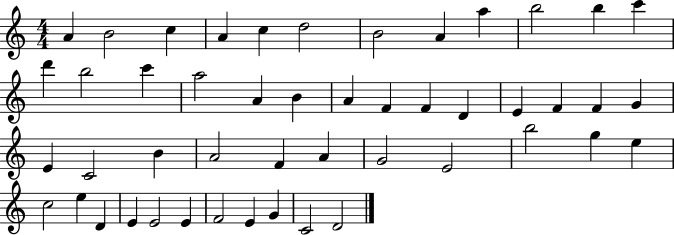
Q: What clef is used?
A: treble